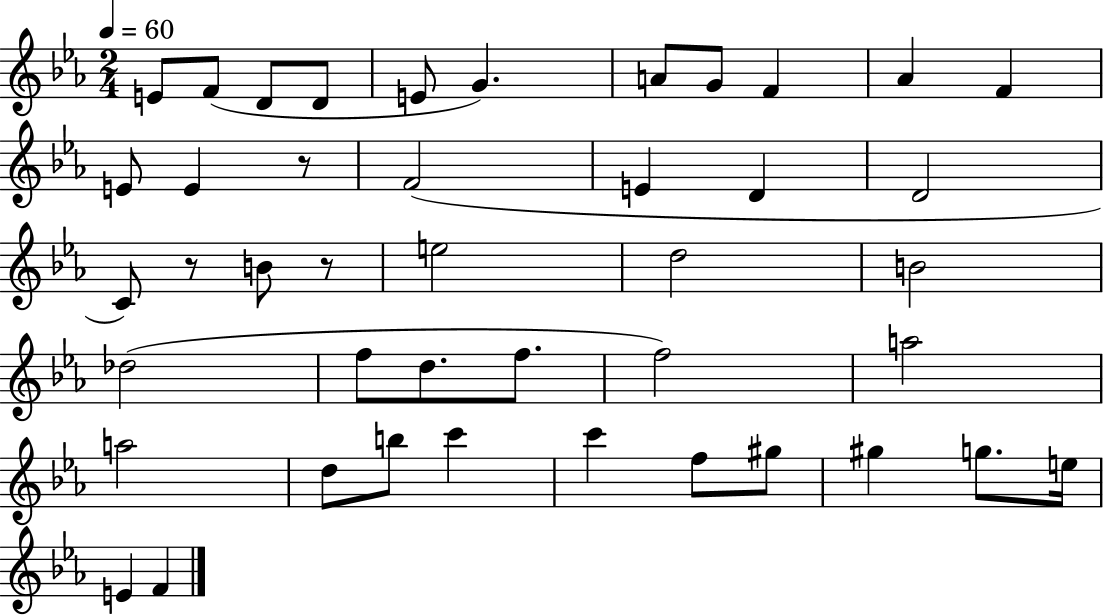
E4/e F4/e D4/e D4/e E4/e G4/q. A4/e G4/e F4/q Ab4/q F4/q E4/e E4/q R/e F4/h E4/q D4/q D4/h C4/e R/e B4/e R/e E5/h D5/h B4/h Db5/h F5/e D5/e. F5/e. F5/h A5/h A5/h D5/e B5/e C6/q C6/q F5/e G#5/e G#5/q G5/e. E5/s E4/q F4/q